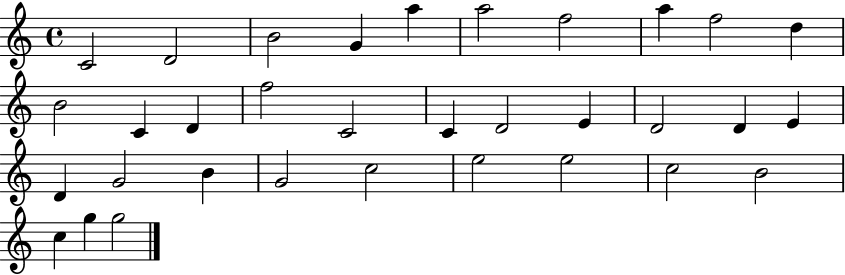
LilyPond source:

{
  \clef treble
  \time 4/4
  \defaultTimeSignature
  \key c \major
  c'2 d'2 | b'2 g'4 a''4 | a''2 f''2 | a''4 f''2 d''4 | \break b'2 c'4 d'4 | f''2 c'2 | c'4 d'2 e'4 | d'2 d'4 e'4 | \break d'4 g'2 b'4 | g'2 c''2 | e''2 e''2 | c''2 b'2 | \break c''4 g''4 g''2 | \bar "|."
}